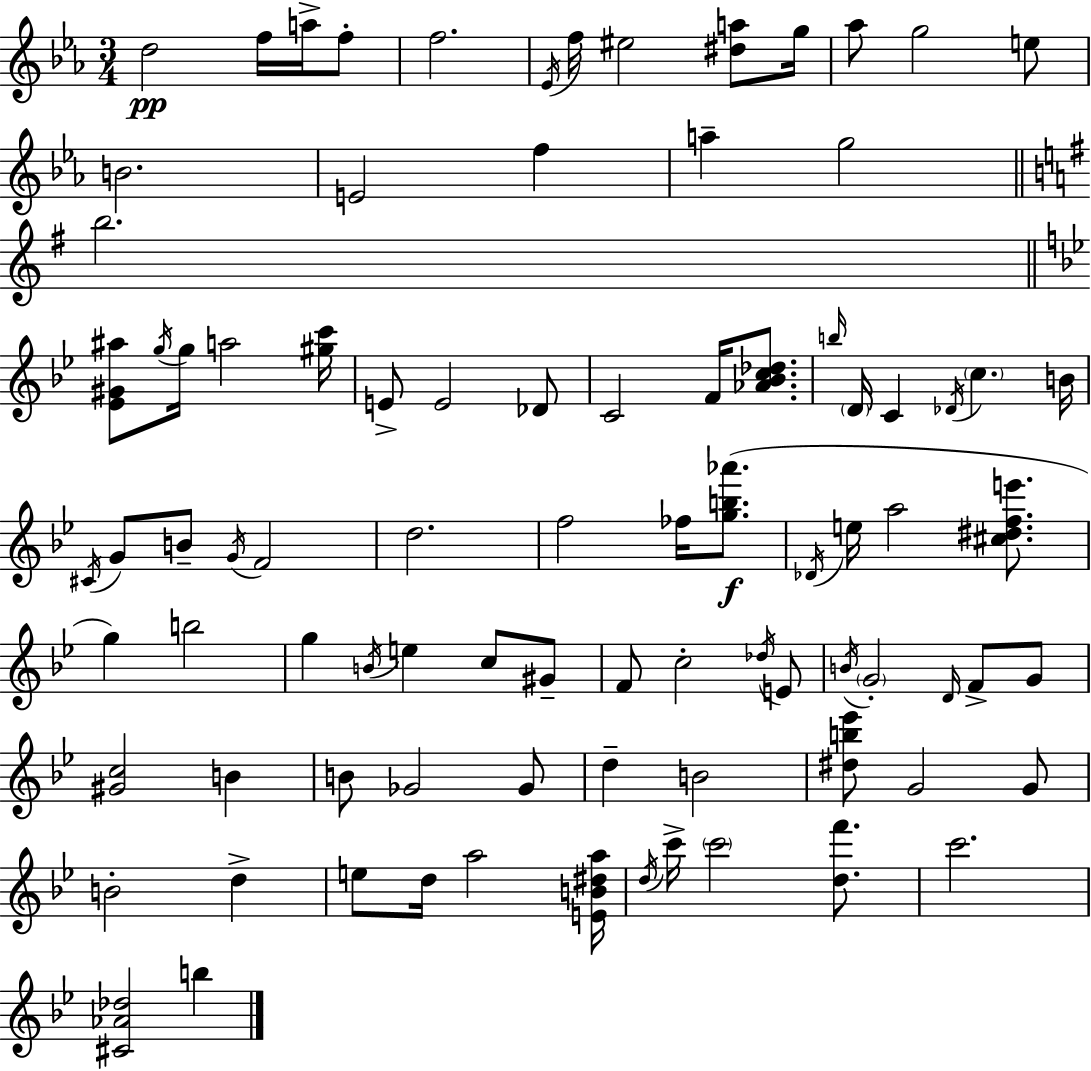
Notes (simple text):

D5/h F5/s A5/s F5/e F5/h. {Eb4/s} F5/s E#5/h [D#5,A5]/e G5/s Ab5/e G5/h E5/e B4/h. E4/h F5/q A5/q G5/h B5/h. [Eb4,G#4,A#5]/e {G5/s} G5/s A5/h [G#5,C6]/s E4/e E4/h Db4/e C4/h F4/s [Ab4,Bb4,C5,Db5]/e. {B5/s} D4/s C4/q {Db4/s} C5/q. B4/s {C#4/s} G4/e B4/e {G4/s} F4/h D5/h. F5/h Fb5/s [G5,B5,Ab6]/e. {Db4/s} E5/s A5/h [C#5,D#5,F5,E6]/e. G5/q B5/h G5/q {B4/s} E5/q C5/e G#4/e F4/e C5/h {Db5/s} E4/e {B4/s} G4/h {D4/s} F4/e G4/e [G#4,C5]/h B4/q B4/e Gb4/h Gb4/e D5/q B4/h [D#5,B5,Eb6]/e G4/h G4/e B4/h D5/q E5/e D5/s A5/h [E4,B4,D#5,A5]/s {D5/s} C6/s C6/h [D5,F6]/e. C6/h. [C#4,Ab4,Db5]/h B5/q